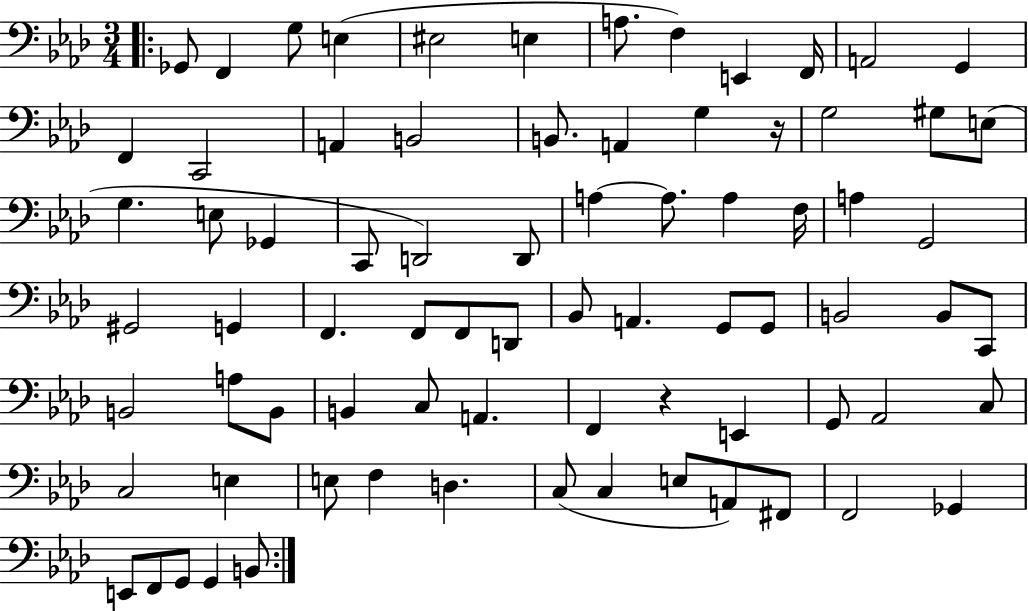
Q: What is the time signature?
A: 3/4